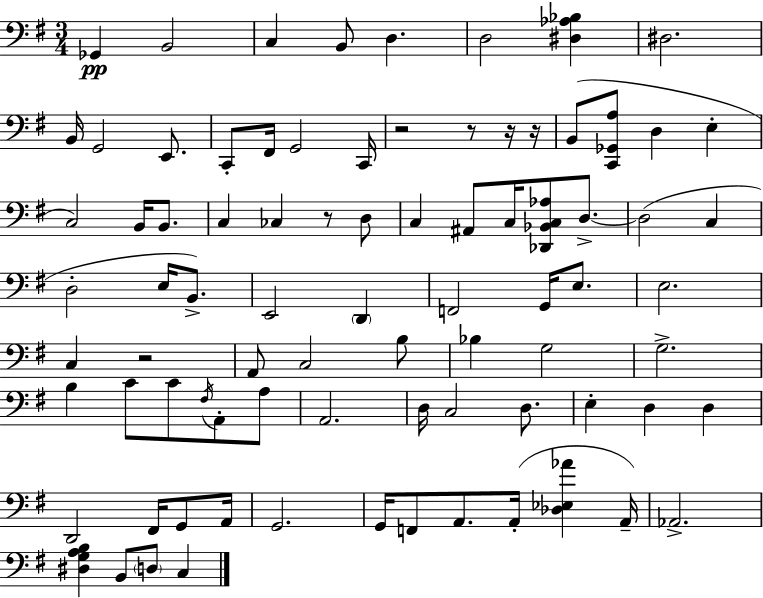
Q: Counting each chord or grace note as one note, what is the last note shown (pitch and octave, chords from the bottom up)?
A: C3